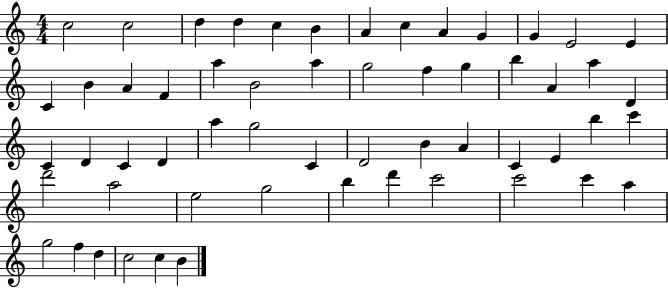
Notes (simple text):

C5/h C5/h D5/q D5/q C5/q B4/q A4/q C5/q A4/q G4/q G4/q E4/h E4/q C4/q B4/q A4/q F4/q A5/q B4/h A5/q G5/h F5/q G5/q B5/q A4/q A5/q D4/q C4/q D4/q C4/q D4/q A5/q G5/h C4/q D4/h B4/q A4/q C4/q E4/q B5/q C6/q D6/h A5/h E5/h G5/h B5/q D6/q C6/h C6/h C6/q A5/q G5/h F5/q D5/q C5/h C5/q B4/q